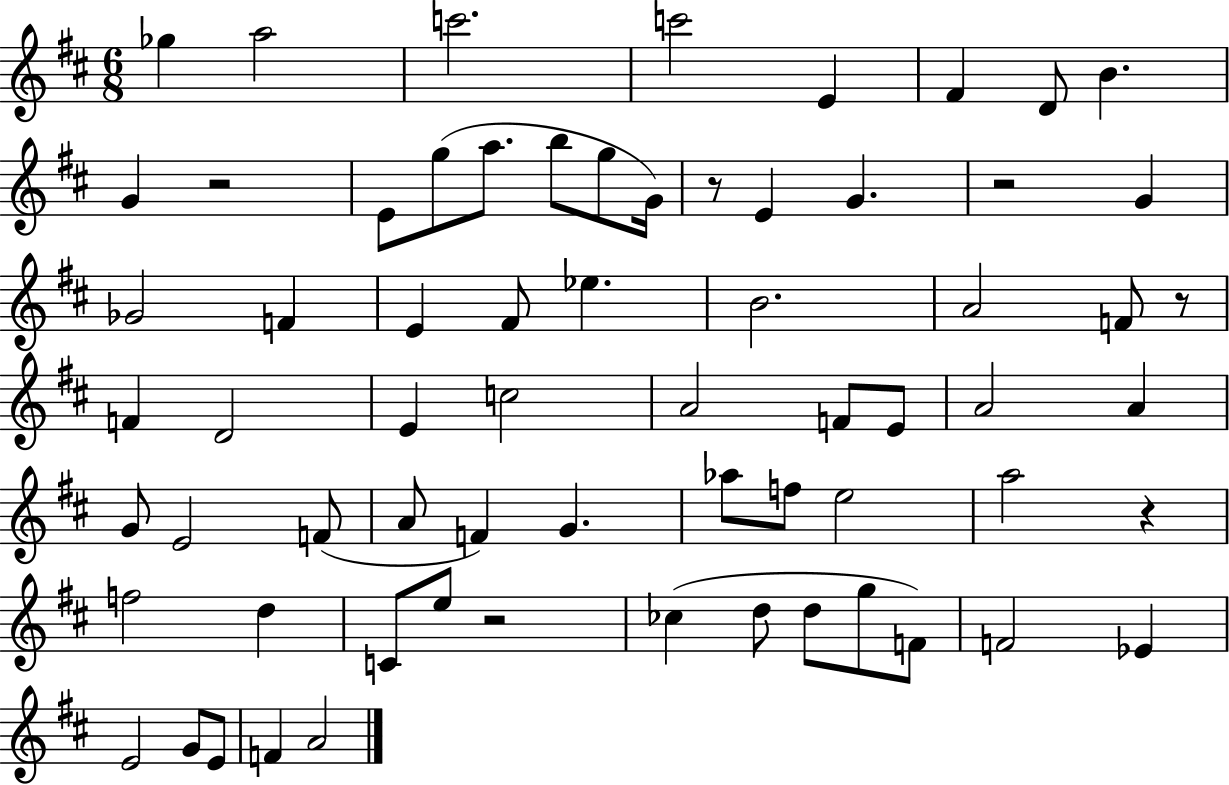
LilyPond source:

{
  \clef treble
  \numericTimeSignature
  \time 6/8
  \key d \major
  ges''4 a''2 | c'''2. | c'''2 e'4 | fis'4 d'8 b'4. | \break g'4 r2 | e'8 g''8( a''8. b''8 g''8 g'16) | r8 e'4 g'4. | r2 g'4 | \break ges'2 f'4 | e'4 fis'8 ees''4. | b'2. | a'2 f'8 r8 | \break f'4 d'2 | e'4 c''2 | a'2 f'8 e'8 | a'2 a'4 | \break g'8 e'2 f'8( | a'8 f'4) g'4. | aes''8 f''8 e''2 | a''2 r4 | \break f''2 d''4 | c'8 e''8 r2 | ces''4( d''8 d''8 g''8 f'8) | f'2 ees'4 | \break e'2 g'8 e'8 | f'4 a'2 | \bar "|."
}